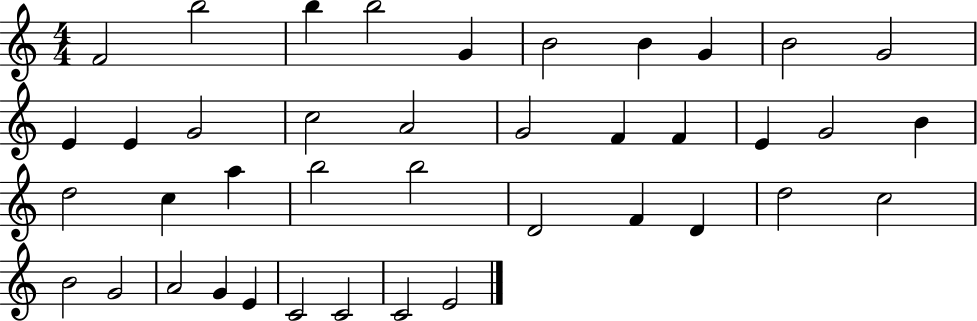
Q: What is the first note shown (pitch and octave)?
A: F4